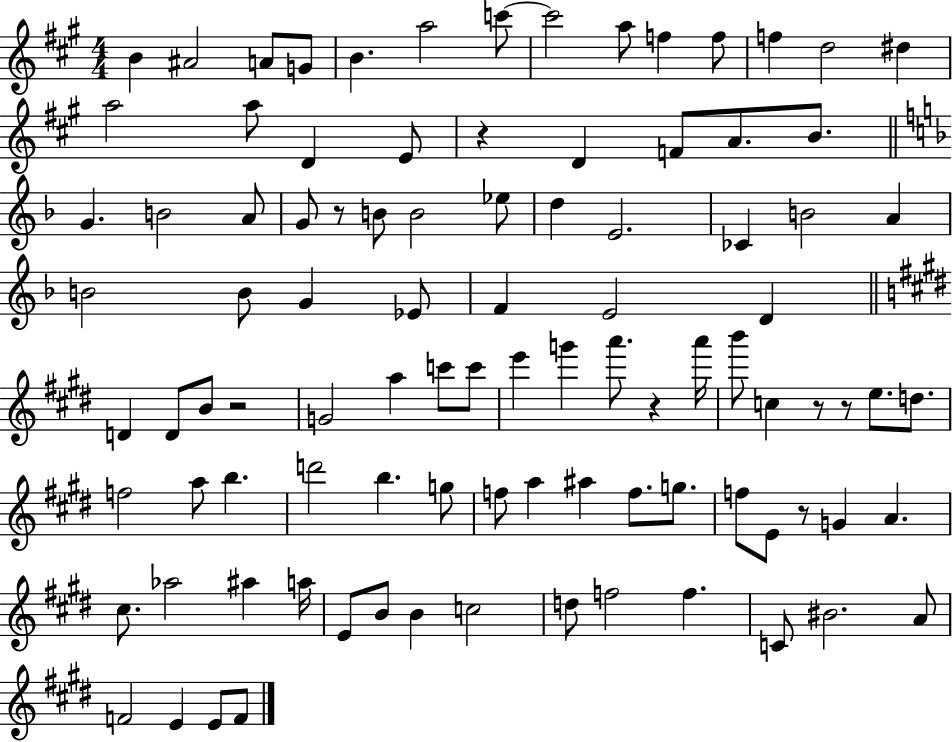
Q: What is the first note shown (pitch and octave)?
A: B4